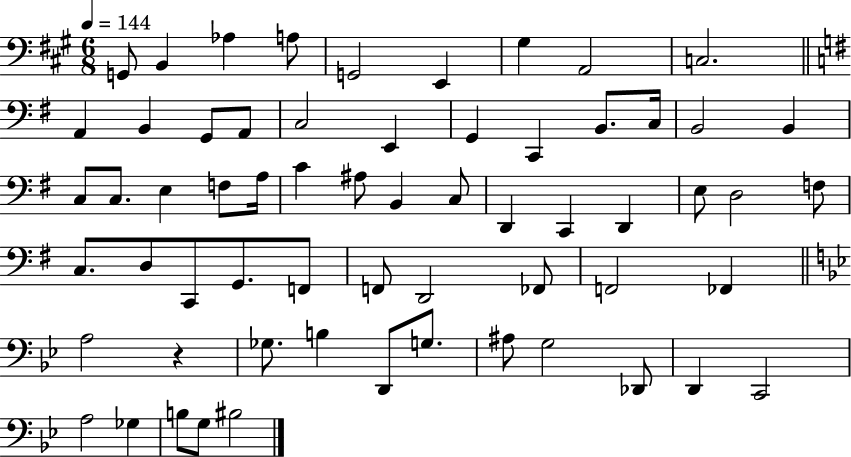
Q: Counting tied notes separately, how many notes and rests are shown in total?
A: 62